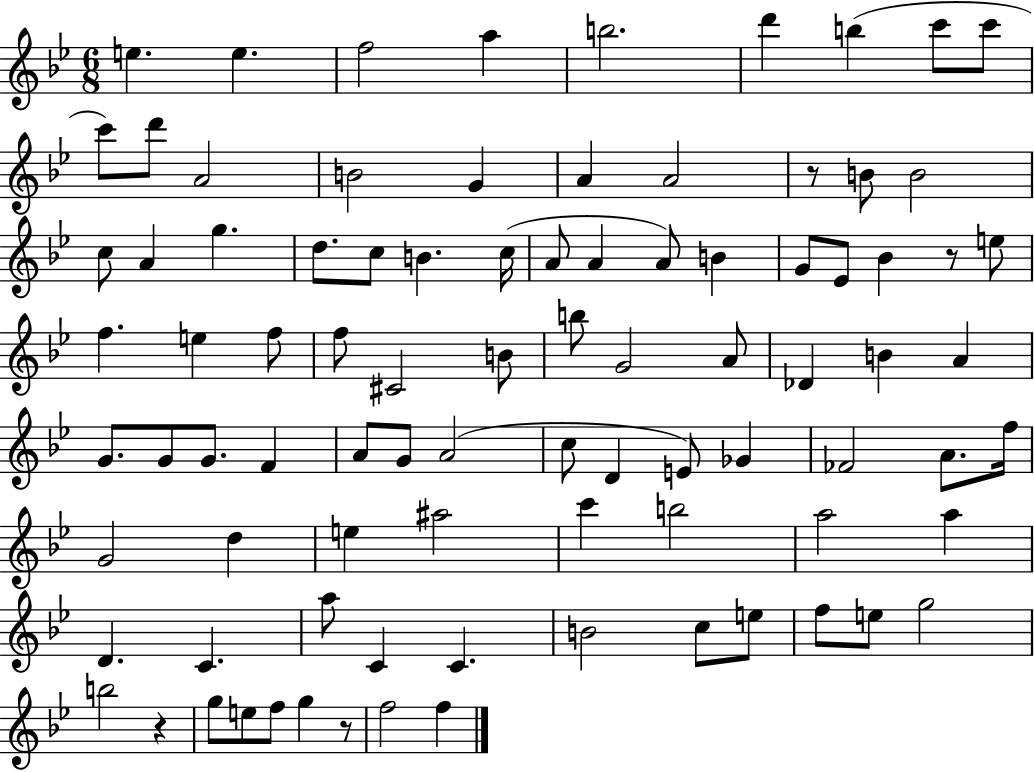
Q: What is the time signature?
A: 6/8